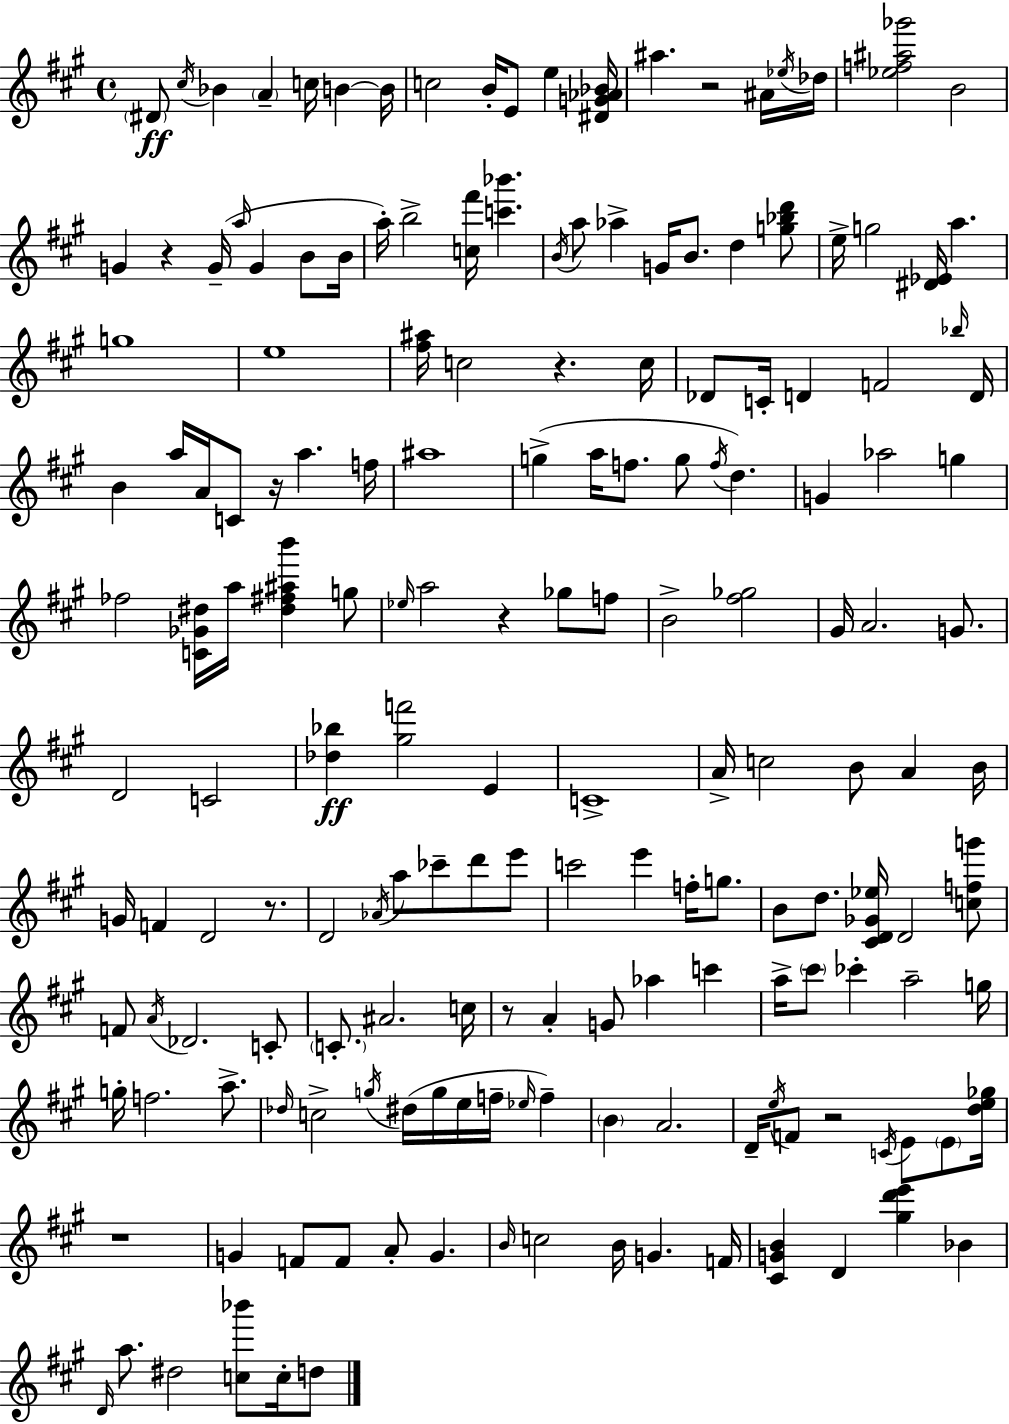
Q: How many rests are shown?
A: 9